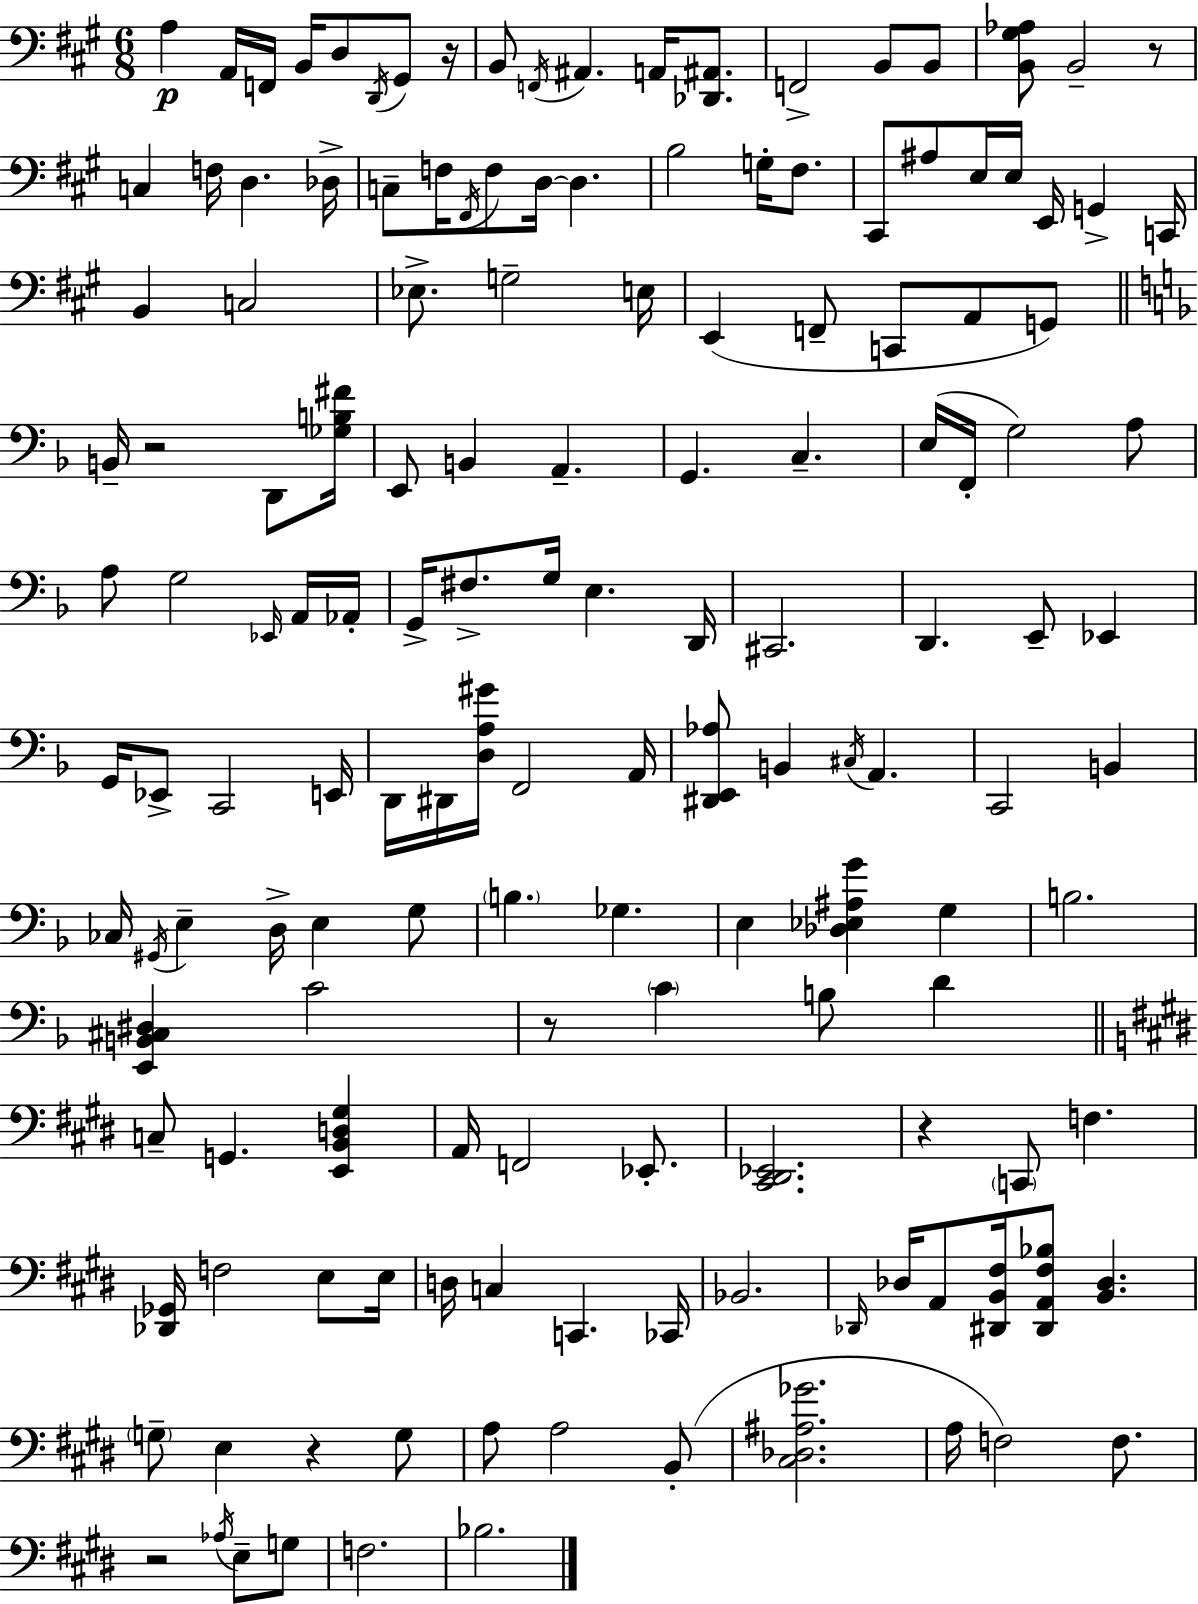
X:1
T:
M:6/8
L:1/8
K:A clef=bass
!p!A,2 A,,/2 =F,,/2 B,,/2 D, {/D,,/2} G,, z/2 | B,, {/=F,,/2} ^A,,3 =A,,/2 [_D,,^A,,]3/2 | !accent!=F,,4 B,, B,, | [B,,G,_A,] !tenuto!B,,4 z |
=C,2 =F,/2 D,3 !accent!_D,/2 | !tenuto!=C, =F,/2 {/^F,,/2} =F, D,/2- D,3 | B,4 .=G,/2 F,3/2 | C,, ^A, E,/2 E,/2 E,,/2 !accent!=G,,2 =C,,/2 |
B,,2 =C,4 | !accent!_E,3/2 !tenuto!=G,4 =E,/2 | (E,,2 !tenuto!=F,, =C,, A,, =G,,) ||
K:F clef=bass
!tenuto!=B,,/2 z4 D,, [_G,=B,^F]/2 | E,, =B,,2 !tenuto!A,,3 | G,,3 !tenuto!C,3 | (E,/2 .F,,/2 G,4) A, |
A, G,4 {_E,,/2} A,,/2 ._A,,/2 | !accent!G,,/2 !accent!^F,3/2 G,/2 E,3 D,,/2 | ^C,,6 | D,,3 !tenuto!E,, _E,,2 |
G,,/2 !accent!_E,, C,,4 =E,,/2 | D,,/2 ^D,,/2 [=D,A,^G]/2 F,,4 A,,/2 | [^D,,E,,_A,] =B,,2 {/^C,/2} =A,,3 | C,,4 =B,,2 |
_C,/2 {/^G,,/2} !tenuto!E,2 !accent!D,/2 E,2 =G, | =B,3 _G,3 | E,2 [_D,_E,^A,G]2 G,2 | =B,6 |
[E,,=B,,^C,^D,]2 =C4 | z C2 =B, D2 ||
K:E clef=bass
!tenuto!=C, =G,,3 [E,,B,,=D,^G,]2 | A,,/2 =F,,4 ._E,,3/2 | [C,,D,,_E,,]6 | z2 =C,, =F,3 |
[_D,,_G,,]/2 =F,4 E, E,/2 | =D,/2 =C,2 =C,,3 _C,,/2 | _B,,6 | {_D,,/2} _D,/2 A,, [^D,,B,,F,]/2 [^D,,A,,F,_B,] [=B,,_D,]3 |
!tenuto!=G, E,2 z2 =G, | A, A,4 (.B,, | [C,_D,^A,_G]6 | A,/2 =F,4) =F,3/2 |
z4 {/_A,/2} !tenuto!E, =G, | =F,6 | _B,6 |]